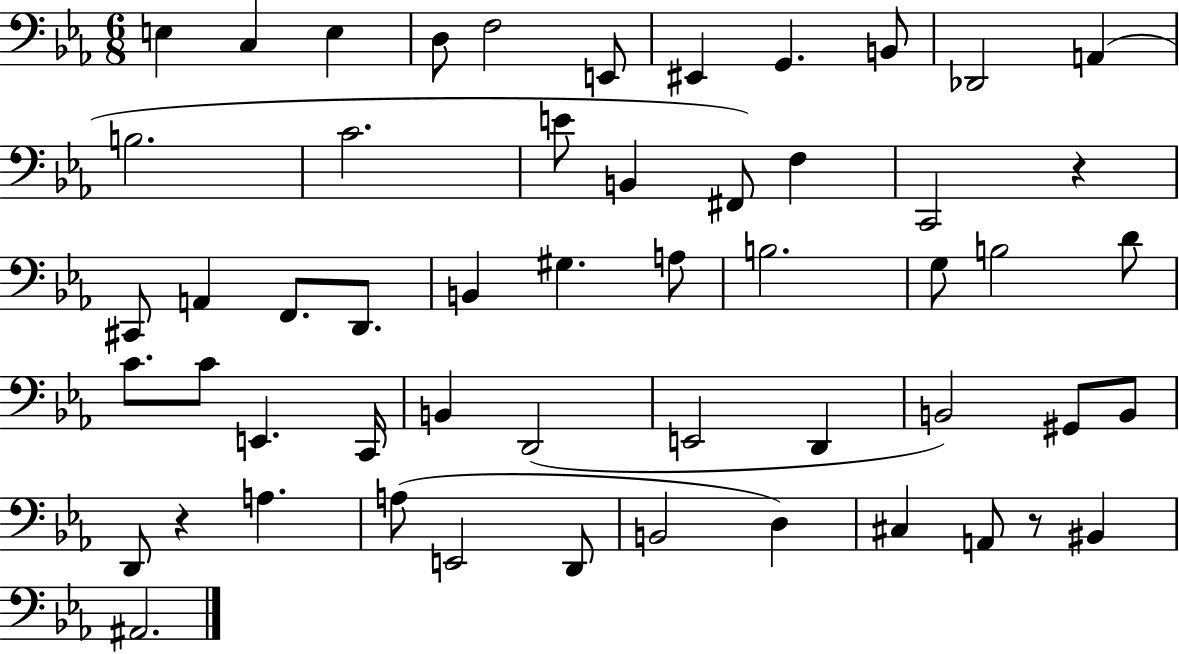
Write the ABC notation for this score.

X:1
T:
M:6/8
L:1/8
K:Eb clef=bass
=E,2 C,2 =E,2 | D, F,4 =E,, | ^E,,2 G,,3 =B,, | _D,,4 (=A,,2 |
=B,6 | C6 | =E =B,,2 ^F,,) =F,2 | C,,4 z2 |
^C,, =A,,2 F,,3/2 D,,3/2 | =B,,2 ^G,3 =A, | =B,6 | G, =B,4 D |
C3/2 C =E,,3 C,,/2 | =B,,2 (D,,4 | =E,,4 D,,2 | =B,,4) ^G,, =B,, |
D,, z2 =A,3 | (=A, =E,,4 D,, | =B,,4 D,2) | ^C,2 =A,, z ^B,,2 |
^A,,6 |]